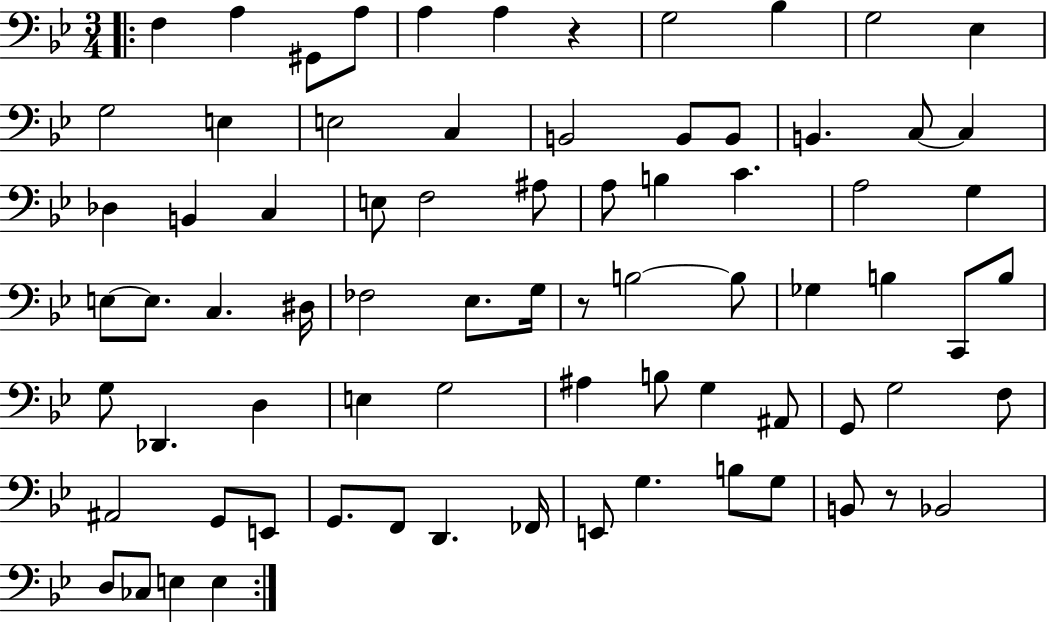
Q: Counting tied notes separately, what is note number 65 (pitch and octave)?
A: G3